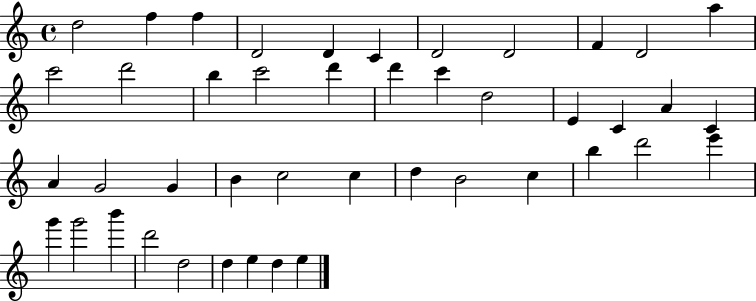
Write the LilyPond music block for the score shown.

{
  \clef treble
  \time 4/4
  \defaultTimeSignature
  \key c \major
  d''2 f''4 f''4 | d'2 d'4 c'4 | d'2 d'2 | f'4 d'2 a''4 | \break c'''2 d'''2 | b''4 c'''2 d'''4 | d'''4 c'''4 d''2 | e'4 c'4 a'4 c'4 | \break a'4 g'2 g'4 | b'4 c''2 c''4 | d''4 b'2 c''4 | b''4 d'''2 e'''4 | \break g'''4 g'''2 b'''4 | d'''2 d''2 | d''4 e''4 d''4 e''4 | \bar "|."
}